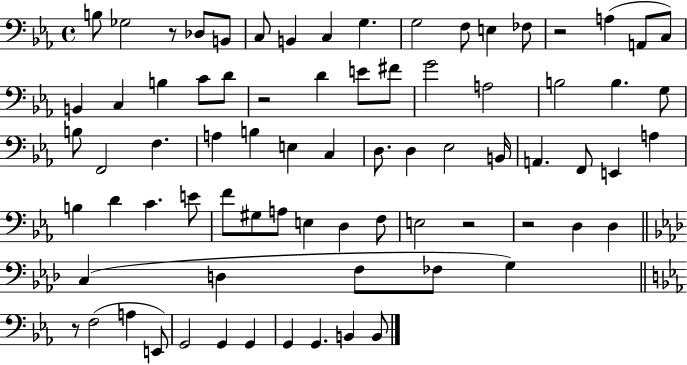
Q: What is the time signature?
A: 4/4